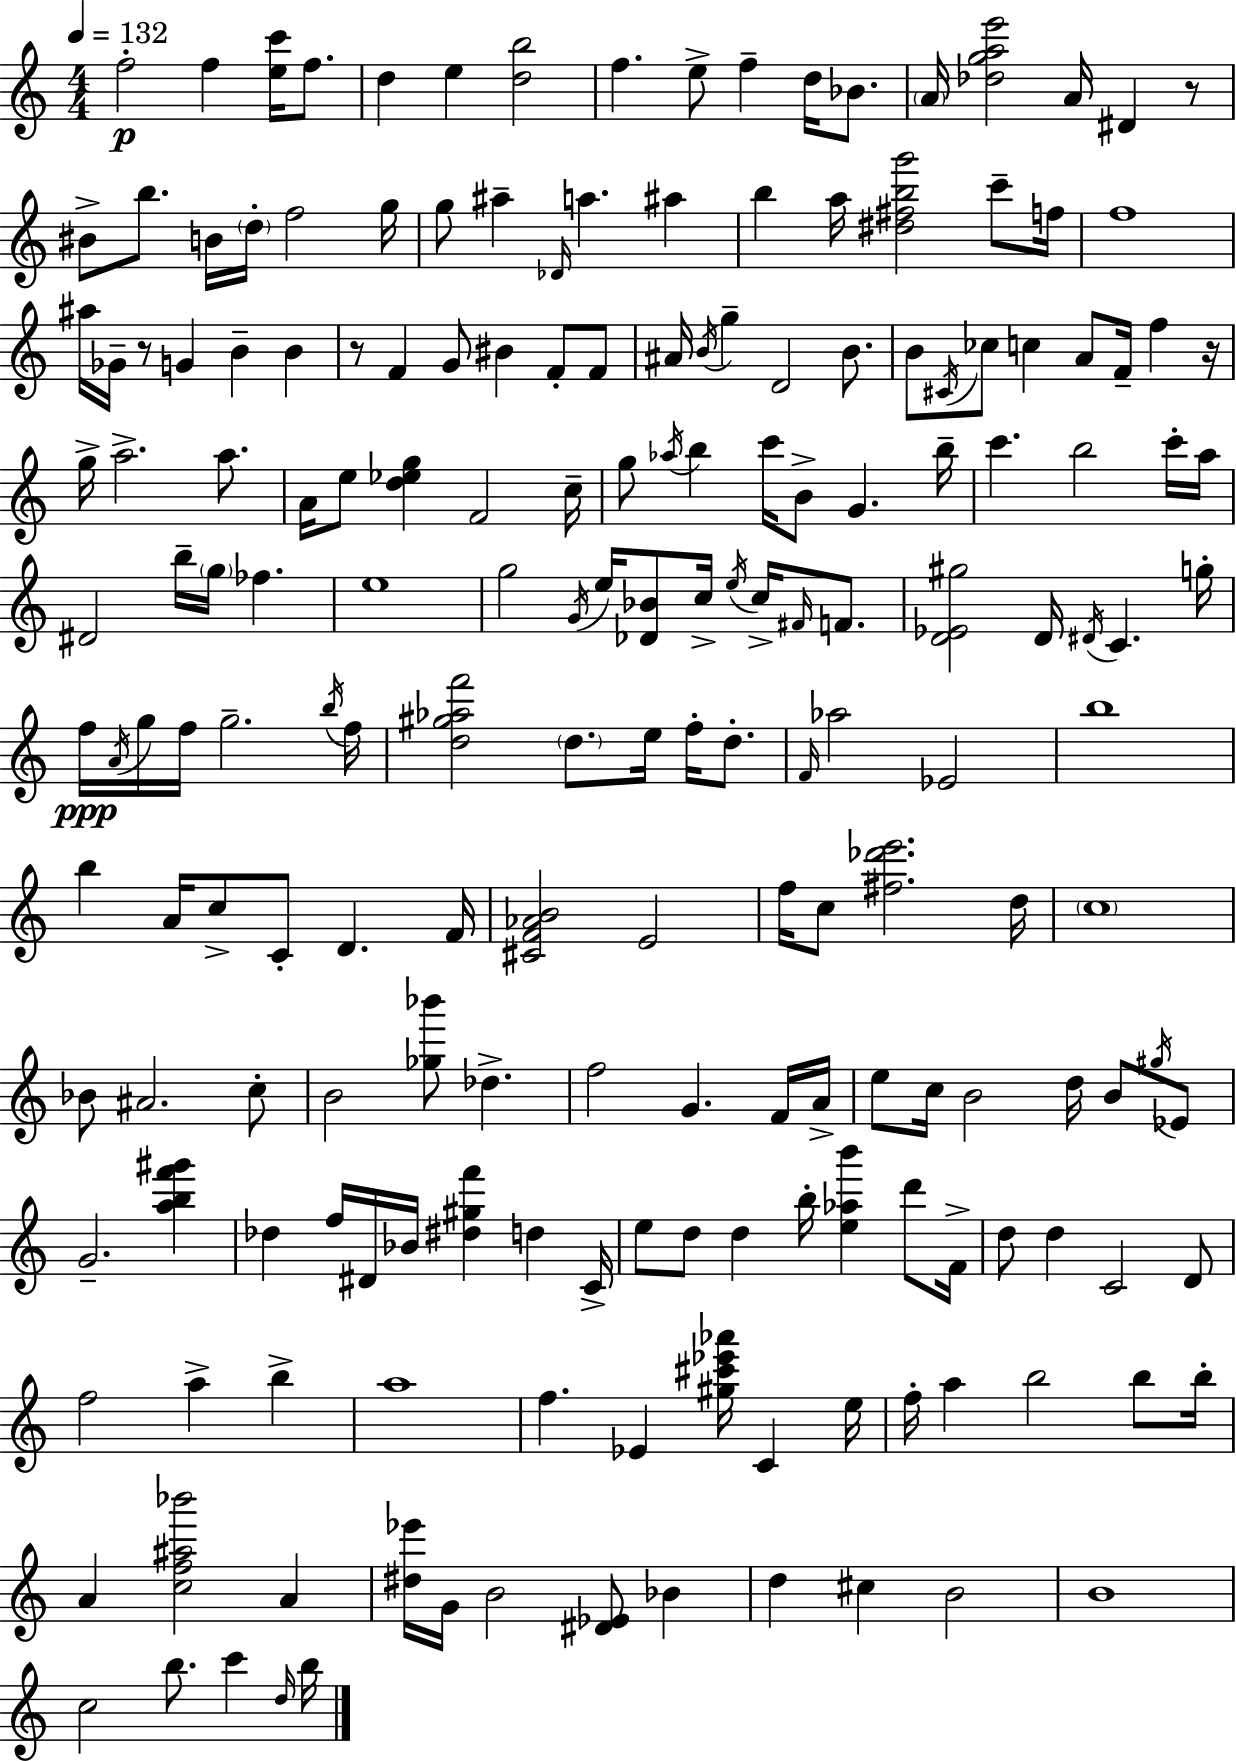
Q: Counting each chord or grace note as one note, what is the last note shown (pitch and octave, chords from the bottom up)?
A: B5